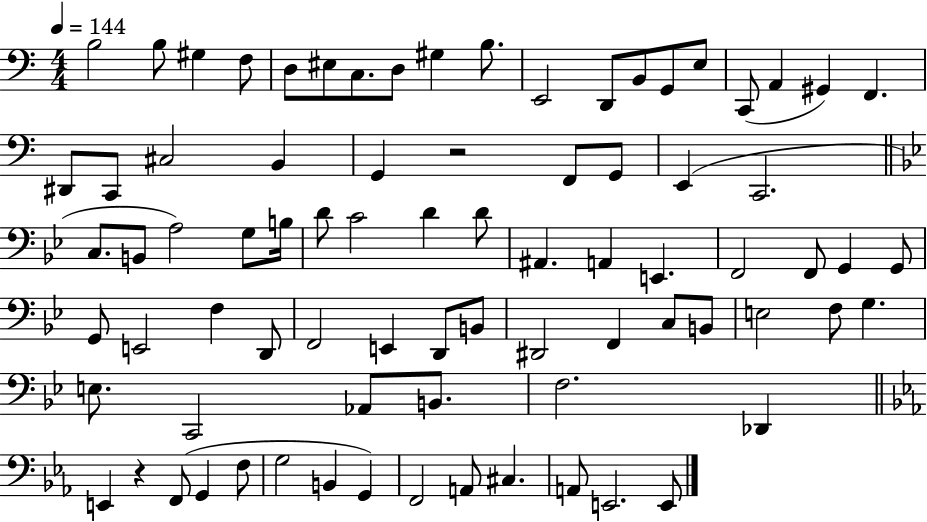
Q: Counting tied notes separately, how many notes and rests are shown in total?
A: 80